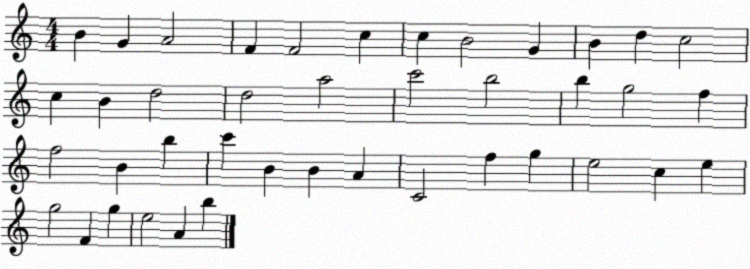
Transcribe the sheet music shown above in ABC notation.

X:1
T:
M:4/4
L:1/8
K:C
B2 G2 A4 | F2 F4 c2 | c2 B4 G2 | B2 d2 c4 |
c2 B2 d4 | d4 a4 | c'4 b4 | b2 g4 f2 |
f4 B2 b2 | c'2 B2 B2 A2 | C4 f2 g2 | e4 c2 e2 |
g4 F2 g2 | e4 A2 b2 |]